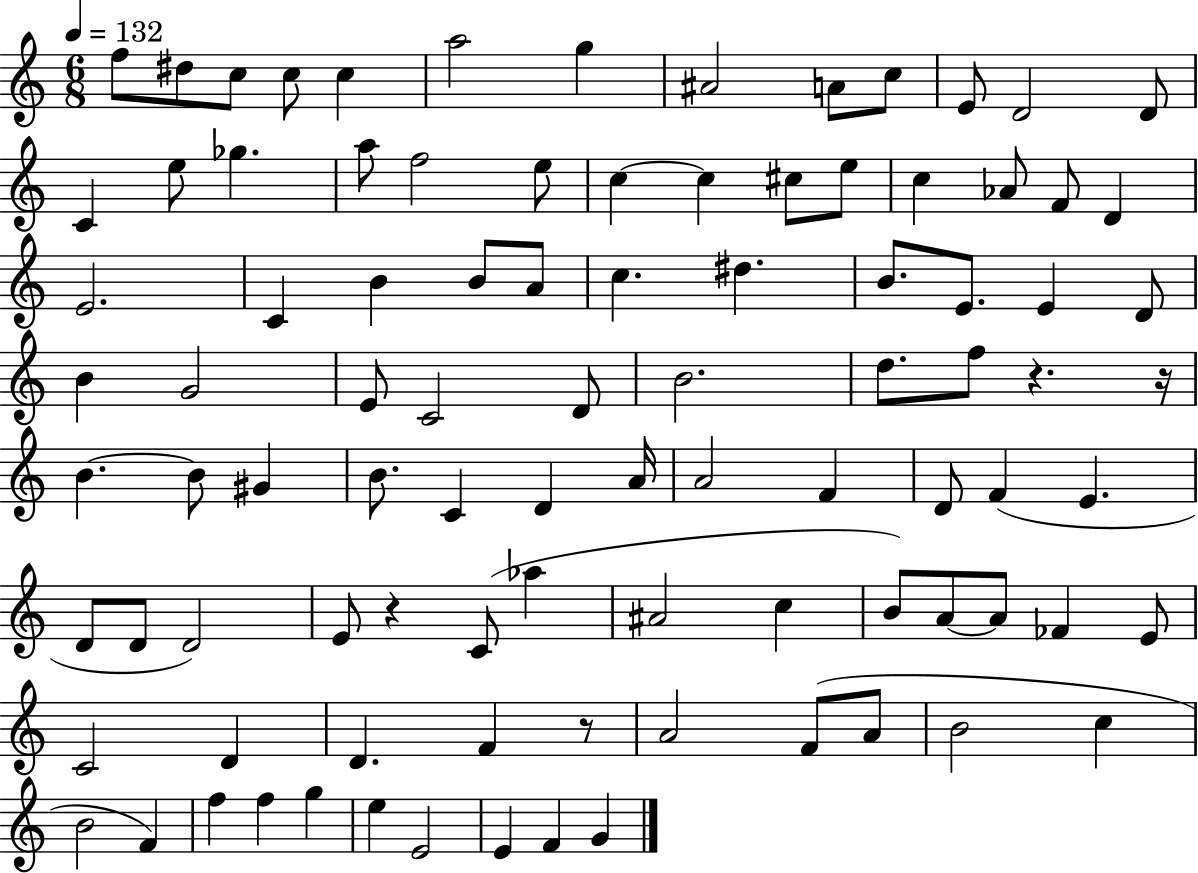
F5/e D#5/e C5/e C5/e C5/q A5/h G5/q A#4/h A4/e C5/e E4/e D4/h D4/e C4/q E5/e Gb5/q. A5/e F5/h E5/e C5/q C5/q C#5/e E5/e C5/q Ab4/e F4/e D4/q E4/h. C4/q B4/q B4/e A4/e C5/q. D#5/q. B4/e. E4/e. E4/q D4/e B4/q G4/h E4/e C4/h D4/e B4/h. D5/e. F5/e R/q. R/s B4/q. B4/e G#4/q B4/e. C4/q D4/q A4/s A4/h F4/q D4/e F4/q E4/q. D4/e D4/e D4/h E4/e R/q C4/e Ab5/q A#4/h C5/q B4/e A4/e A4/e Fb4/q E4/e C4/h D4/q D4/q. F4/q R/e A4/h F4/e A4/e B4/h C5/q B4/h F4/q F5/q F5/q G5/q E5/q E4/h E4/q F4/q G4/q